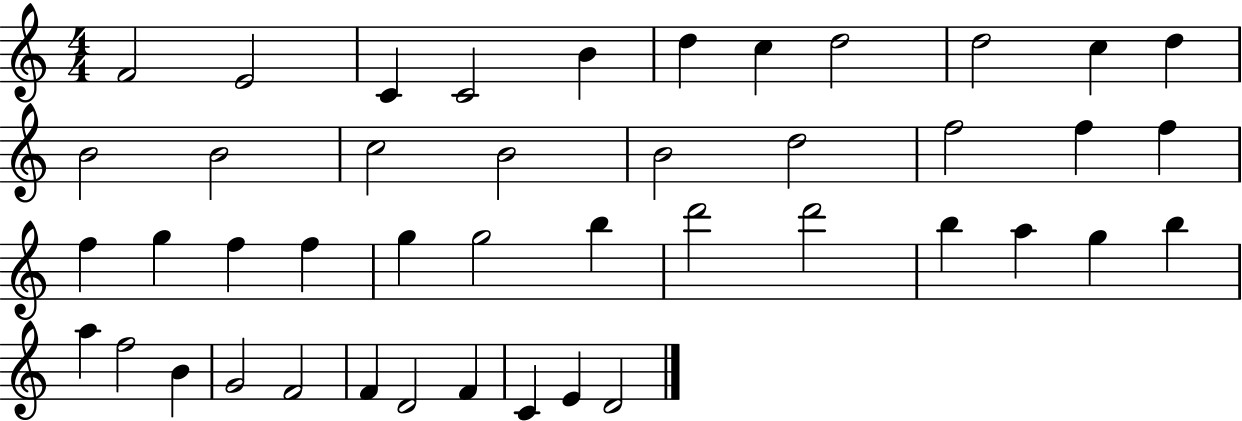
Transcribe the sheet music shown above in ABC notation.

X:1
T:
M:4/4
L:1/8
K:C
F4 E4 | C2 C4 B2 | d2 c2 d4 | d4 c2 d2 |
B4 B4 | c4 B4 | B4 d4 | f4 f2 f2 |
f2 g2 f2 f2 | g2 g4 b2 | d'4 d'4 | b2 a2 g2 b2 |
a2 f4 B2 | G4 F4 | F2 D4 F2 | C2 E2 D4 |]